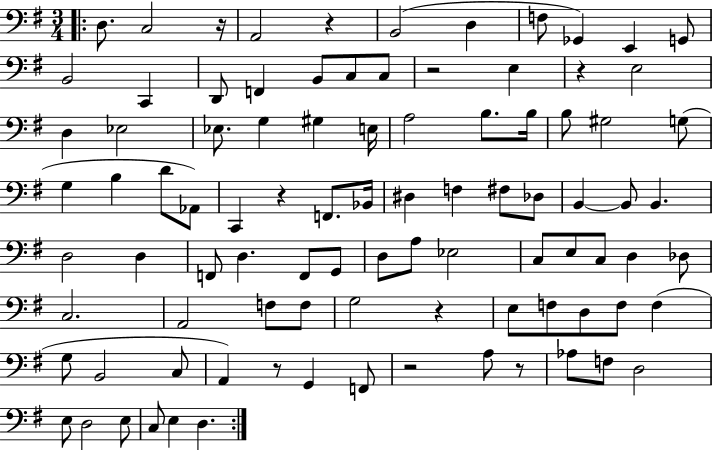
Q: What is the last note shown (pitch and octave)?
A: D3